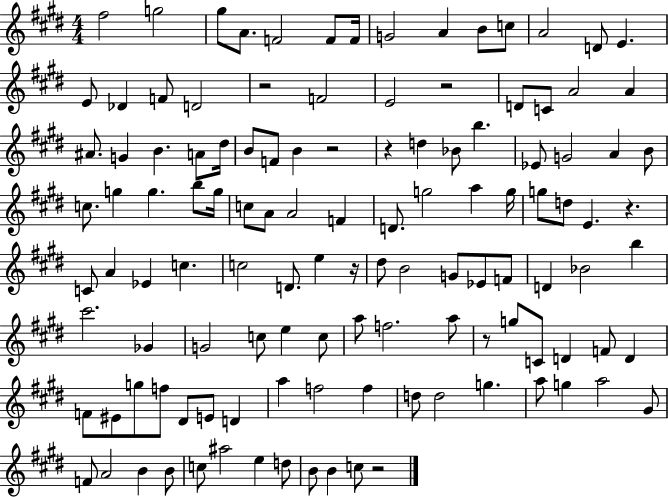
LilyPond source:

{
  \clef treble
  \numericTimeSignature
  \time 4/4
  \key e \major
  fis''2 g''2 | gis''8 a'8. f'2 f'8 f'16 | g'2 a'4 b'8 c''8 | a'2 d'8 e'4. | \break e'8 des'4 f'8 d'2 | r2 f'2 | e'2 r2 | d'8 c'8 a'2 a'4 | \break ais'8. g'4 b'4. a'8 dis''16 | b'8 f'8 b'4 r2 | r4 d''4 bes'8 b''4. | ees'8 g'2 a'4 b'8 | \break c''8. g''4 g''4. b''8 g''16 | c''8 a'8 a'2 f'4 | d'8. g''2 a''4 g''16 | g''8 d''8 e'4. r4. | \break c'8 a'4 ees'4 c''4. | c''2 d'8. e''4 r16 | dis''8 b'2 g'8 ees'8 f'8 | d'4 bes'2 b''4 | \break cis'''2. ges'4 | g'2 c''8 e''4 c''8 | a''8 f''2. a''8 | r8 g''8 c'8 d'4 f'8 d'4 | \break f'8 eis'8 g''8 f''8 dis'8 e'8 d'4 | a''4 f''2 f''4 | d''8 d''2 g''4. | a''8 g''4 a''2 gis'8 | \break f'8 a'2 b'4 b'8 | c''8 ais''2 e''4 d''8 | b'8 b'4 c''8 r2 | \bar "|."
}